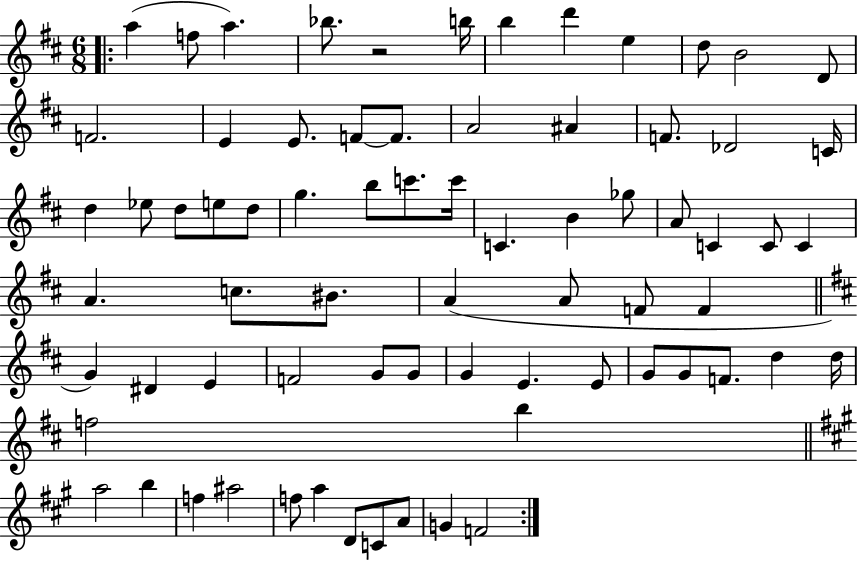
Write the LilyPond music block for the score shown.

{
  \clef treble
  \numericTimeSignature
  \time 6/8
  \key d \major
  \repeat volta 2 { \bar ".|:" a''4( f''8 a''4.) | bes''8. r2 b''16 | b''4 d'''4 e''4 | d''8 b'2 d'8 | \break f'2. | e'4 e'8. f'8~ f'8. | a'2 ais'4 | f'8. des'2 c'16 | \break d''4 ees''8 d''8 e''8 d''8 | g''4. b''8 c'''8. c'''16 | c'4. b'4 ges''8 | a'8 c'4 c'8 c'4 | \break a'4. c''8. bis'8. | a'4( a'8 f'8 f'4 | \bar "||" \break \key b \minor g'4) dis'4 e'4 | f'2 g'8 g'8 | g'4 e'4. e'8 | g'8 g'8 f'8. d''4 d''16 | \break f''2 b''4 | \bar "||" \break \key a \major a''2 b''4 | f''4 ais''2 | f''8 a''4 d'8 c'8 a'8 | g'4 f'2 | \break }
}